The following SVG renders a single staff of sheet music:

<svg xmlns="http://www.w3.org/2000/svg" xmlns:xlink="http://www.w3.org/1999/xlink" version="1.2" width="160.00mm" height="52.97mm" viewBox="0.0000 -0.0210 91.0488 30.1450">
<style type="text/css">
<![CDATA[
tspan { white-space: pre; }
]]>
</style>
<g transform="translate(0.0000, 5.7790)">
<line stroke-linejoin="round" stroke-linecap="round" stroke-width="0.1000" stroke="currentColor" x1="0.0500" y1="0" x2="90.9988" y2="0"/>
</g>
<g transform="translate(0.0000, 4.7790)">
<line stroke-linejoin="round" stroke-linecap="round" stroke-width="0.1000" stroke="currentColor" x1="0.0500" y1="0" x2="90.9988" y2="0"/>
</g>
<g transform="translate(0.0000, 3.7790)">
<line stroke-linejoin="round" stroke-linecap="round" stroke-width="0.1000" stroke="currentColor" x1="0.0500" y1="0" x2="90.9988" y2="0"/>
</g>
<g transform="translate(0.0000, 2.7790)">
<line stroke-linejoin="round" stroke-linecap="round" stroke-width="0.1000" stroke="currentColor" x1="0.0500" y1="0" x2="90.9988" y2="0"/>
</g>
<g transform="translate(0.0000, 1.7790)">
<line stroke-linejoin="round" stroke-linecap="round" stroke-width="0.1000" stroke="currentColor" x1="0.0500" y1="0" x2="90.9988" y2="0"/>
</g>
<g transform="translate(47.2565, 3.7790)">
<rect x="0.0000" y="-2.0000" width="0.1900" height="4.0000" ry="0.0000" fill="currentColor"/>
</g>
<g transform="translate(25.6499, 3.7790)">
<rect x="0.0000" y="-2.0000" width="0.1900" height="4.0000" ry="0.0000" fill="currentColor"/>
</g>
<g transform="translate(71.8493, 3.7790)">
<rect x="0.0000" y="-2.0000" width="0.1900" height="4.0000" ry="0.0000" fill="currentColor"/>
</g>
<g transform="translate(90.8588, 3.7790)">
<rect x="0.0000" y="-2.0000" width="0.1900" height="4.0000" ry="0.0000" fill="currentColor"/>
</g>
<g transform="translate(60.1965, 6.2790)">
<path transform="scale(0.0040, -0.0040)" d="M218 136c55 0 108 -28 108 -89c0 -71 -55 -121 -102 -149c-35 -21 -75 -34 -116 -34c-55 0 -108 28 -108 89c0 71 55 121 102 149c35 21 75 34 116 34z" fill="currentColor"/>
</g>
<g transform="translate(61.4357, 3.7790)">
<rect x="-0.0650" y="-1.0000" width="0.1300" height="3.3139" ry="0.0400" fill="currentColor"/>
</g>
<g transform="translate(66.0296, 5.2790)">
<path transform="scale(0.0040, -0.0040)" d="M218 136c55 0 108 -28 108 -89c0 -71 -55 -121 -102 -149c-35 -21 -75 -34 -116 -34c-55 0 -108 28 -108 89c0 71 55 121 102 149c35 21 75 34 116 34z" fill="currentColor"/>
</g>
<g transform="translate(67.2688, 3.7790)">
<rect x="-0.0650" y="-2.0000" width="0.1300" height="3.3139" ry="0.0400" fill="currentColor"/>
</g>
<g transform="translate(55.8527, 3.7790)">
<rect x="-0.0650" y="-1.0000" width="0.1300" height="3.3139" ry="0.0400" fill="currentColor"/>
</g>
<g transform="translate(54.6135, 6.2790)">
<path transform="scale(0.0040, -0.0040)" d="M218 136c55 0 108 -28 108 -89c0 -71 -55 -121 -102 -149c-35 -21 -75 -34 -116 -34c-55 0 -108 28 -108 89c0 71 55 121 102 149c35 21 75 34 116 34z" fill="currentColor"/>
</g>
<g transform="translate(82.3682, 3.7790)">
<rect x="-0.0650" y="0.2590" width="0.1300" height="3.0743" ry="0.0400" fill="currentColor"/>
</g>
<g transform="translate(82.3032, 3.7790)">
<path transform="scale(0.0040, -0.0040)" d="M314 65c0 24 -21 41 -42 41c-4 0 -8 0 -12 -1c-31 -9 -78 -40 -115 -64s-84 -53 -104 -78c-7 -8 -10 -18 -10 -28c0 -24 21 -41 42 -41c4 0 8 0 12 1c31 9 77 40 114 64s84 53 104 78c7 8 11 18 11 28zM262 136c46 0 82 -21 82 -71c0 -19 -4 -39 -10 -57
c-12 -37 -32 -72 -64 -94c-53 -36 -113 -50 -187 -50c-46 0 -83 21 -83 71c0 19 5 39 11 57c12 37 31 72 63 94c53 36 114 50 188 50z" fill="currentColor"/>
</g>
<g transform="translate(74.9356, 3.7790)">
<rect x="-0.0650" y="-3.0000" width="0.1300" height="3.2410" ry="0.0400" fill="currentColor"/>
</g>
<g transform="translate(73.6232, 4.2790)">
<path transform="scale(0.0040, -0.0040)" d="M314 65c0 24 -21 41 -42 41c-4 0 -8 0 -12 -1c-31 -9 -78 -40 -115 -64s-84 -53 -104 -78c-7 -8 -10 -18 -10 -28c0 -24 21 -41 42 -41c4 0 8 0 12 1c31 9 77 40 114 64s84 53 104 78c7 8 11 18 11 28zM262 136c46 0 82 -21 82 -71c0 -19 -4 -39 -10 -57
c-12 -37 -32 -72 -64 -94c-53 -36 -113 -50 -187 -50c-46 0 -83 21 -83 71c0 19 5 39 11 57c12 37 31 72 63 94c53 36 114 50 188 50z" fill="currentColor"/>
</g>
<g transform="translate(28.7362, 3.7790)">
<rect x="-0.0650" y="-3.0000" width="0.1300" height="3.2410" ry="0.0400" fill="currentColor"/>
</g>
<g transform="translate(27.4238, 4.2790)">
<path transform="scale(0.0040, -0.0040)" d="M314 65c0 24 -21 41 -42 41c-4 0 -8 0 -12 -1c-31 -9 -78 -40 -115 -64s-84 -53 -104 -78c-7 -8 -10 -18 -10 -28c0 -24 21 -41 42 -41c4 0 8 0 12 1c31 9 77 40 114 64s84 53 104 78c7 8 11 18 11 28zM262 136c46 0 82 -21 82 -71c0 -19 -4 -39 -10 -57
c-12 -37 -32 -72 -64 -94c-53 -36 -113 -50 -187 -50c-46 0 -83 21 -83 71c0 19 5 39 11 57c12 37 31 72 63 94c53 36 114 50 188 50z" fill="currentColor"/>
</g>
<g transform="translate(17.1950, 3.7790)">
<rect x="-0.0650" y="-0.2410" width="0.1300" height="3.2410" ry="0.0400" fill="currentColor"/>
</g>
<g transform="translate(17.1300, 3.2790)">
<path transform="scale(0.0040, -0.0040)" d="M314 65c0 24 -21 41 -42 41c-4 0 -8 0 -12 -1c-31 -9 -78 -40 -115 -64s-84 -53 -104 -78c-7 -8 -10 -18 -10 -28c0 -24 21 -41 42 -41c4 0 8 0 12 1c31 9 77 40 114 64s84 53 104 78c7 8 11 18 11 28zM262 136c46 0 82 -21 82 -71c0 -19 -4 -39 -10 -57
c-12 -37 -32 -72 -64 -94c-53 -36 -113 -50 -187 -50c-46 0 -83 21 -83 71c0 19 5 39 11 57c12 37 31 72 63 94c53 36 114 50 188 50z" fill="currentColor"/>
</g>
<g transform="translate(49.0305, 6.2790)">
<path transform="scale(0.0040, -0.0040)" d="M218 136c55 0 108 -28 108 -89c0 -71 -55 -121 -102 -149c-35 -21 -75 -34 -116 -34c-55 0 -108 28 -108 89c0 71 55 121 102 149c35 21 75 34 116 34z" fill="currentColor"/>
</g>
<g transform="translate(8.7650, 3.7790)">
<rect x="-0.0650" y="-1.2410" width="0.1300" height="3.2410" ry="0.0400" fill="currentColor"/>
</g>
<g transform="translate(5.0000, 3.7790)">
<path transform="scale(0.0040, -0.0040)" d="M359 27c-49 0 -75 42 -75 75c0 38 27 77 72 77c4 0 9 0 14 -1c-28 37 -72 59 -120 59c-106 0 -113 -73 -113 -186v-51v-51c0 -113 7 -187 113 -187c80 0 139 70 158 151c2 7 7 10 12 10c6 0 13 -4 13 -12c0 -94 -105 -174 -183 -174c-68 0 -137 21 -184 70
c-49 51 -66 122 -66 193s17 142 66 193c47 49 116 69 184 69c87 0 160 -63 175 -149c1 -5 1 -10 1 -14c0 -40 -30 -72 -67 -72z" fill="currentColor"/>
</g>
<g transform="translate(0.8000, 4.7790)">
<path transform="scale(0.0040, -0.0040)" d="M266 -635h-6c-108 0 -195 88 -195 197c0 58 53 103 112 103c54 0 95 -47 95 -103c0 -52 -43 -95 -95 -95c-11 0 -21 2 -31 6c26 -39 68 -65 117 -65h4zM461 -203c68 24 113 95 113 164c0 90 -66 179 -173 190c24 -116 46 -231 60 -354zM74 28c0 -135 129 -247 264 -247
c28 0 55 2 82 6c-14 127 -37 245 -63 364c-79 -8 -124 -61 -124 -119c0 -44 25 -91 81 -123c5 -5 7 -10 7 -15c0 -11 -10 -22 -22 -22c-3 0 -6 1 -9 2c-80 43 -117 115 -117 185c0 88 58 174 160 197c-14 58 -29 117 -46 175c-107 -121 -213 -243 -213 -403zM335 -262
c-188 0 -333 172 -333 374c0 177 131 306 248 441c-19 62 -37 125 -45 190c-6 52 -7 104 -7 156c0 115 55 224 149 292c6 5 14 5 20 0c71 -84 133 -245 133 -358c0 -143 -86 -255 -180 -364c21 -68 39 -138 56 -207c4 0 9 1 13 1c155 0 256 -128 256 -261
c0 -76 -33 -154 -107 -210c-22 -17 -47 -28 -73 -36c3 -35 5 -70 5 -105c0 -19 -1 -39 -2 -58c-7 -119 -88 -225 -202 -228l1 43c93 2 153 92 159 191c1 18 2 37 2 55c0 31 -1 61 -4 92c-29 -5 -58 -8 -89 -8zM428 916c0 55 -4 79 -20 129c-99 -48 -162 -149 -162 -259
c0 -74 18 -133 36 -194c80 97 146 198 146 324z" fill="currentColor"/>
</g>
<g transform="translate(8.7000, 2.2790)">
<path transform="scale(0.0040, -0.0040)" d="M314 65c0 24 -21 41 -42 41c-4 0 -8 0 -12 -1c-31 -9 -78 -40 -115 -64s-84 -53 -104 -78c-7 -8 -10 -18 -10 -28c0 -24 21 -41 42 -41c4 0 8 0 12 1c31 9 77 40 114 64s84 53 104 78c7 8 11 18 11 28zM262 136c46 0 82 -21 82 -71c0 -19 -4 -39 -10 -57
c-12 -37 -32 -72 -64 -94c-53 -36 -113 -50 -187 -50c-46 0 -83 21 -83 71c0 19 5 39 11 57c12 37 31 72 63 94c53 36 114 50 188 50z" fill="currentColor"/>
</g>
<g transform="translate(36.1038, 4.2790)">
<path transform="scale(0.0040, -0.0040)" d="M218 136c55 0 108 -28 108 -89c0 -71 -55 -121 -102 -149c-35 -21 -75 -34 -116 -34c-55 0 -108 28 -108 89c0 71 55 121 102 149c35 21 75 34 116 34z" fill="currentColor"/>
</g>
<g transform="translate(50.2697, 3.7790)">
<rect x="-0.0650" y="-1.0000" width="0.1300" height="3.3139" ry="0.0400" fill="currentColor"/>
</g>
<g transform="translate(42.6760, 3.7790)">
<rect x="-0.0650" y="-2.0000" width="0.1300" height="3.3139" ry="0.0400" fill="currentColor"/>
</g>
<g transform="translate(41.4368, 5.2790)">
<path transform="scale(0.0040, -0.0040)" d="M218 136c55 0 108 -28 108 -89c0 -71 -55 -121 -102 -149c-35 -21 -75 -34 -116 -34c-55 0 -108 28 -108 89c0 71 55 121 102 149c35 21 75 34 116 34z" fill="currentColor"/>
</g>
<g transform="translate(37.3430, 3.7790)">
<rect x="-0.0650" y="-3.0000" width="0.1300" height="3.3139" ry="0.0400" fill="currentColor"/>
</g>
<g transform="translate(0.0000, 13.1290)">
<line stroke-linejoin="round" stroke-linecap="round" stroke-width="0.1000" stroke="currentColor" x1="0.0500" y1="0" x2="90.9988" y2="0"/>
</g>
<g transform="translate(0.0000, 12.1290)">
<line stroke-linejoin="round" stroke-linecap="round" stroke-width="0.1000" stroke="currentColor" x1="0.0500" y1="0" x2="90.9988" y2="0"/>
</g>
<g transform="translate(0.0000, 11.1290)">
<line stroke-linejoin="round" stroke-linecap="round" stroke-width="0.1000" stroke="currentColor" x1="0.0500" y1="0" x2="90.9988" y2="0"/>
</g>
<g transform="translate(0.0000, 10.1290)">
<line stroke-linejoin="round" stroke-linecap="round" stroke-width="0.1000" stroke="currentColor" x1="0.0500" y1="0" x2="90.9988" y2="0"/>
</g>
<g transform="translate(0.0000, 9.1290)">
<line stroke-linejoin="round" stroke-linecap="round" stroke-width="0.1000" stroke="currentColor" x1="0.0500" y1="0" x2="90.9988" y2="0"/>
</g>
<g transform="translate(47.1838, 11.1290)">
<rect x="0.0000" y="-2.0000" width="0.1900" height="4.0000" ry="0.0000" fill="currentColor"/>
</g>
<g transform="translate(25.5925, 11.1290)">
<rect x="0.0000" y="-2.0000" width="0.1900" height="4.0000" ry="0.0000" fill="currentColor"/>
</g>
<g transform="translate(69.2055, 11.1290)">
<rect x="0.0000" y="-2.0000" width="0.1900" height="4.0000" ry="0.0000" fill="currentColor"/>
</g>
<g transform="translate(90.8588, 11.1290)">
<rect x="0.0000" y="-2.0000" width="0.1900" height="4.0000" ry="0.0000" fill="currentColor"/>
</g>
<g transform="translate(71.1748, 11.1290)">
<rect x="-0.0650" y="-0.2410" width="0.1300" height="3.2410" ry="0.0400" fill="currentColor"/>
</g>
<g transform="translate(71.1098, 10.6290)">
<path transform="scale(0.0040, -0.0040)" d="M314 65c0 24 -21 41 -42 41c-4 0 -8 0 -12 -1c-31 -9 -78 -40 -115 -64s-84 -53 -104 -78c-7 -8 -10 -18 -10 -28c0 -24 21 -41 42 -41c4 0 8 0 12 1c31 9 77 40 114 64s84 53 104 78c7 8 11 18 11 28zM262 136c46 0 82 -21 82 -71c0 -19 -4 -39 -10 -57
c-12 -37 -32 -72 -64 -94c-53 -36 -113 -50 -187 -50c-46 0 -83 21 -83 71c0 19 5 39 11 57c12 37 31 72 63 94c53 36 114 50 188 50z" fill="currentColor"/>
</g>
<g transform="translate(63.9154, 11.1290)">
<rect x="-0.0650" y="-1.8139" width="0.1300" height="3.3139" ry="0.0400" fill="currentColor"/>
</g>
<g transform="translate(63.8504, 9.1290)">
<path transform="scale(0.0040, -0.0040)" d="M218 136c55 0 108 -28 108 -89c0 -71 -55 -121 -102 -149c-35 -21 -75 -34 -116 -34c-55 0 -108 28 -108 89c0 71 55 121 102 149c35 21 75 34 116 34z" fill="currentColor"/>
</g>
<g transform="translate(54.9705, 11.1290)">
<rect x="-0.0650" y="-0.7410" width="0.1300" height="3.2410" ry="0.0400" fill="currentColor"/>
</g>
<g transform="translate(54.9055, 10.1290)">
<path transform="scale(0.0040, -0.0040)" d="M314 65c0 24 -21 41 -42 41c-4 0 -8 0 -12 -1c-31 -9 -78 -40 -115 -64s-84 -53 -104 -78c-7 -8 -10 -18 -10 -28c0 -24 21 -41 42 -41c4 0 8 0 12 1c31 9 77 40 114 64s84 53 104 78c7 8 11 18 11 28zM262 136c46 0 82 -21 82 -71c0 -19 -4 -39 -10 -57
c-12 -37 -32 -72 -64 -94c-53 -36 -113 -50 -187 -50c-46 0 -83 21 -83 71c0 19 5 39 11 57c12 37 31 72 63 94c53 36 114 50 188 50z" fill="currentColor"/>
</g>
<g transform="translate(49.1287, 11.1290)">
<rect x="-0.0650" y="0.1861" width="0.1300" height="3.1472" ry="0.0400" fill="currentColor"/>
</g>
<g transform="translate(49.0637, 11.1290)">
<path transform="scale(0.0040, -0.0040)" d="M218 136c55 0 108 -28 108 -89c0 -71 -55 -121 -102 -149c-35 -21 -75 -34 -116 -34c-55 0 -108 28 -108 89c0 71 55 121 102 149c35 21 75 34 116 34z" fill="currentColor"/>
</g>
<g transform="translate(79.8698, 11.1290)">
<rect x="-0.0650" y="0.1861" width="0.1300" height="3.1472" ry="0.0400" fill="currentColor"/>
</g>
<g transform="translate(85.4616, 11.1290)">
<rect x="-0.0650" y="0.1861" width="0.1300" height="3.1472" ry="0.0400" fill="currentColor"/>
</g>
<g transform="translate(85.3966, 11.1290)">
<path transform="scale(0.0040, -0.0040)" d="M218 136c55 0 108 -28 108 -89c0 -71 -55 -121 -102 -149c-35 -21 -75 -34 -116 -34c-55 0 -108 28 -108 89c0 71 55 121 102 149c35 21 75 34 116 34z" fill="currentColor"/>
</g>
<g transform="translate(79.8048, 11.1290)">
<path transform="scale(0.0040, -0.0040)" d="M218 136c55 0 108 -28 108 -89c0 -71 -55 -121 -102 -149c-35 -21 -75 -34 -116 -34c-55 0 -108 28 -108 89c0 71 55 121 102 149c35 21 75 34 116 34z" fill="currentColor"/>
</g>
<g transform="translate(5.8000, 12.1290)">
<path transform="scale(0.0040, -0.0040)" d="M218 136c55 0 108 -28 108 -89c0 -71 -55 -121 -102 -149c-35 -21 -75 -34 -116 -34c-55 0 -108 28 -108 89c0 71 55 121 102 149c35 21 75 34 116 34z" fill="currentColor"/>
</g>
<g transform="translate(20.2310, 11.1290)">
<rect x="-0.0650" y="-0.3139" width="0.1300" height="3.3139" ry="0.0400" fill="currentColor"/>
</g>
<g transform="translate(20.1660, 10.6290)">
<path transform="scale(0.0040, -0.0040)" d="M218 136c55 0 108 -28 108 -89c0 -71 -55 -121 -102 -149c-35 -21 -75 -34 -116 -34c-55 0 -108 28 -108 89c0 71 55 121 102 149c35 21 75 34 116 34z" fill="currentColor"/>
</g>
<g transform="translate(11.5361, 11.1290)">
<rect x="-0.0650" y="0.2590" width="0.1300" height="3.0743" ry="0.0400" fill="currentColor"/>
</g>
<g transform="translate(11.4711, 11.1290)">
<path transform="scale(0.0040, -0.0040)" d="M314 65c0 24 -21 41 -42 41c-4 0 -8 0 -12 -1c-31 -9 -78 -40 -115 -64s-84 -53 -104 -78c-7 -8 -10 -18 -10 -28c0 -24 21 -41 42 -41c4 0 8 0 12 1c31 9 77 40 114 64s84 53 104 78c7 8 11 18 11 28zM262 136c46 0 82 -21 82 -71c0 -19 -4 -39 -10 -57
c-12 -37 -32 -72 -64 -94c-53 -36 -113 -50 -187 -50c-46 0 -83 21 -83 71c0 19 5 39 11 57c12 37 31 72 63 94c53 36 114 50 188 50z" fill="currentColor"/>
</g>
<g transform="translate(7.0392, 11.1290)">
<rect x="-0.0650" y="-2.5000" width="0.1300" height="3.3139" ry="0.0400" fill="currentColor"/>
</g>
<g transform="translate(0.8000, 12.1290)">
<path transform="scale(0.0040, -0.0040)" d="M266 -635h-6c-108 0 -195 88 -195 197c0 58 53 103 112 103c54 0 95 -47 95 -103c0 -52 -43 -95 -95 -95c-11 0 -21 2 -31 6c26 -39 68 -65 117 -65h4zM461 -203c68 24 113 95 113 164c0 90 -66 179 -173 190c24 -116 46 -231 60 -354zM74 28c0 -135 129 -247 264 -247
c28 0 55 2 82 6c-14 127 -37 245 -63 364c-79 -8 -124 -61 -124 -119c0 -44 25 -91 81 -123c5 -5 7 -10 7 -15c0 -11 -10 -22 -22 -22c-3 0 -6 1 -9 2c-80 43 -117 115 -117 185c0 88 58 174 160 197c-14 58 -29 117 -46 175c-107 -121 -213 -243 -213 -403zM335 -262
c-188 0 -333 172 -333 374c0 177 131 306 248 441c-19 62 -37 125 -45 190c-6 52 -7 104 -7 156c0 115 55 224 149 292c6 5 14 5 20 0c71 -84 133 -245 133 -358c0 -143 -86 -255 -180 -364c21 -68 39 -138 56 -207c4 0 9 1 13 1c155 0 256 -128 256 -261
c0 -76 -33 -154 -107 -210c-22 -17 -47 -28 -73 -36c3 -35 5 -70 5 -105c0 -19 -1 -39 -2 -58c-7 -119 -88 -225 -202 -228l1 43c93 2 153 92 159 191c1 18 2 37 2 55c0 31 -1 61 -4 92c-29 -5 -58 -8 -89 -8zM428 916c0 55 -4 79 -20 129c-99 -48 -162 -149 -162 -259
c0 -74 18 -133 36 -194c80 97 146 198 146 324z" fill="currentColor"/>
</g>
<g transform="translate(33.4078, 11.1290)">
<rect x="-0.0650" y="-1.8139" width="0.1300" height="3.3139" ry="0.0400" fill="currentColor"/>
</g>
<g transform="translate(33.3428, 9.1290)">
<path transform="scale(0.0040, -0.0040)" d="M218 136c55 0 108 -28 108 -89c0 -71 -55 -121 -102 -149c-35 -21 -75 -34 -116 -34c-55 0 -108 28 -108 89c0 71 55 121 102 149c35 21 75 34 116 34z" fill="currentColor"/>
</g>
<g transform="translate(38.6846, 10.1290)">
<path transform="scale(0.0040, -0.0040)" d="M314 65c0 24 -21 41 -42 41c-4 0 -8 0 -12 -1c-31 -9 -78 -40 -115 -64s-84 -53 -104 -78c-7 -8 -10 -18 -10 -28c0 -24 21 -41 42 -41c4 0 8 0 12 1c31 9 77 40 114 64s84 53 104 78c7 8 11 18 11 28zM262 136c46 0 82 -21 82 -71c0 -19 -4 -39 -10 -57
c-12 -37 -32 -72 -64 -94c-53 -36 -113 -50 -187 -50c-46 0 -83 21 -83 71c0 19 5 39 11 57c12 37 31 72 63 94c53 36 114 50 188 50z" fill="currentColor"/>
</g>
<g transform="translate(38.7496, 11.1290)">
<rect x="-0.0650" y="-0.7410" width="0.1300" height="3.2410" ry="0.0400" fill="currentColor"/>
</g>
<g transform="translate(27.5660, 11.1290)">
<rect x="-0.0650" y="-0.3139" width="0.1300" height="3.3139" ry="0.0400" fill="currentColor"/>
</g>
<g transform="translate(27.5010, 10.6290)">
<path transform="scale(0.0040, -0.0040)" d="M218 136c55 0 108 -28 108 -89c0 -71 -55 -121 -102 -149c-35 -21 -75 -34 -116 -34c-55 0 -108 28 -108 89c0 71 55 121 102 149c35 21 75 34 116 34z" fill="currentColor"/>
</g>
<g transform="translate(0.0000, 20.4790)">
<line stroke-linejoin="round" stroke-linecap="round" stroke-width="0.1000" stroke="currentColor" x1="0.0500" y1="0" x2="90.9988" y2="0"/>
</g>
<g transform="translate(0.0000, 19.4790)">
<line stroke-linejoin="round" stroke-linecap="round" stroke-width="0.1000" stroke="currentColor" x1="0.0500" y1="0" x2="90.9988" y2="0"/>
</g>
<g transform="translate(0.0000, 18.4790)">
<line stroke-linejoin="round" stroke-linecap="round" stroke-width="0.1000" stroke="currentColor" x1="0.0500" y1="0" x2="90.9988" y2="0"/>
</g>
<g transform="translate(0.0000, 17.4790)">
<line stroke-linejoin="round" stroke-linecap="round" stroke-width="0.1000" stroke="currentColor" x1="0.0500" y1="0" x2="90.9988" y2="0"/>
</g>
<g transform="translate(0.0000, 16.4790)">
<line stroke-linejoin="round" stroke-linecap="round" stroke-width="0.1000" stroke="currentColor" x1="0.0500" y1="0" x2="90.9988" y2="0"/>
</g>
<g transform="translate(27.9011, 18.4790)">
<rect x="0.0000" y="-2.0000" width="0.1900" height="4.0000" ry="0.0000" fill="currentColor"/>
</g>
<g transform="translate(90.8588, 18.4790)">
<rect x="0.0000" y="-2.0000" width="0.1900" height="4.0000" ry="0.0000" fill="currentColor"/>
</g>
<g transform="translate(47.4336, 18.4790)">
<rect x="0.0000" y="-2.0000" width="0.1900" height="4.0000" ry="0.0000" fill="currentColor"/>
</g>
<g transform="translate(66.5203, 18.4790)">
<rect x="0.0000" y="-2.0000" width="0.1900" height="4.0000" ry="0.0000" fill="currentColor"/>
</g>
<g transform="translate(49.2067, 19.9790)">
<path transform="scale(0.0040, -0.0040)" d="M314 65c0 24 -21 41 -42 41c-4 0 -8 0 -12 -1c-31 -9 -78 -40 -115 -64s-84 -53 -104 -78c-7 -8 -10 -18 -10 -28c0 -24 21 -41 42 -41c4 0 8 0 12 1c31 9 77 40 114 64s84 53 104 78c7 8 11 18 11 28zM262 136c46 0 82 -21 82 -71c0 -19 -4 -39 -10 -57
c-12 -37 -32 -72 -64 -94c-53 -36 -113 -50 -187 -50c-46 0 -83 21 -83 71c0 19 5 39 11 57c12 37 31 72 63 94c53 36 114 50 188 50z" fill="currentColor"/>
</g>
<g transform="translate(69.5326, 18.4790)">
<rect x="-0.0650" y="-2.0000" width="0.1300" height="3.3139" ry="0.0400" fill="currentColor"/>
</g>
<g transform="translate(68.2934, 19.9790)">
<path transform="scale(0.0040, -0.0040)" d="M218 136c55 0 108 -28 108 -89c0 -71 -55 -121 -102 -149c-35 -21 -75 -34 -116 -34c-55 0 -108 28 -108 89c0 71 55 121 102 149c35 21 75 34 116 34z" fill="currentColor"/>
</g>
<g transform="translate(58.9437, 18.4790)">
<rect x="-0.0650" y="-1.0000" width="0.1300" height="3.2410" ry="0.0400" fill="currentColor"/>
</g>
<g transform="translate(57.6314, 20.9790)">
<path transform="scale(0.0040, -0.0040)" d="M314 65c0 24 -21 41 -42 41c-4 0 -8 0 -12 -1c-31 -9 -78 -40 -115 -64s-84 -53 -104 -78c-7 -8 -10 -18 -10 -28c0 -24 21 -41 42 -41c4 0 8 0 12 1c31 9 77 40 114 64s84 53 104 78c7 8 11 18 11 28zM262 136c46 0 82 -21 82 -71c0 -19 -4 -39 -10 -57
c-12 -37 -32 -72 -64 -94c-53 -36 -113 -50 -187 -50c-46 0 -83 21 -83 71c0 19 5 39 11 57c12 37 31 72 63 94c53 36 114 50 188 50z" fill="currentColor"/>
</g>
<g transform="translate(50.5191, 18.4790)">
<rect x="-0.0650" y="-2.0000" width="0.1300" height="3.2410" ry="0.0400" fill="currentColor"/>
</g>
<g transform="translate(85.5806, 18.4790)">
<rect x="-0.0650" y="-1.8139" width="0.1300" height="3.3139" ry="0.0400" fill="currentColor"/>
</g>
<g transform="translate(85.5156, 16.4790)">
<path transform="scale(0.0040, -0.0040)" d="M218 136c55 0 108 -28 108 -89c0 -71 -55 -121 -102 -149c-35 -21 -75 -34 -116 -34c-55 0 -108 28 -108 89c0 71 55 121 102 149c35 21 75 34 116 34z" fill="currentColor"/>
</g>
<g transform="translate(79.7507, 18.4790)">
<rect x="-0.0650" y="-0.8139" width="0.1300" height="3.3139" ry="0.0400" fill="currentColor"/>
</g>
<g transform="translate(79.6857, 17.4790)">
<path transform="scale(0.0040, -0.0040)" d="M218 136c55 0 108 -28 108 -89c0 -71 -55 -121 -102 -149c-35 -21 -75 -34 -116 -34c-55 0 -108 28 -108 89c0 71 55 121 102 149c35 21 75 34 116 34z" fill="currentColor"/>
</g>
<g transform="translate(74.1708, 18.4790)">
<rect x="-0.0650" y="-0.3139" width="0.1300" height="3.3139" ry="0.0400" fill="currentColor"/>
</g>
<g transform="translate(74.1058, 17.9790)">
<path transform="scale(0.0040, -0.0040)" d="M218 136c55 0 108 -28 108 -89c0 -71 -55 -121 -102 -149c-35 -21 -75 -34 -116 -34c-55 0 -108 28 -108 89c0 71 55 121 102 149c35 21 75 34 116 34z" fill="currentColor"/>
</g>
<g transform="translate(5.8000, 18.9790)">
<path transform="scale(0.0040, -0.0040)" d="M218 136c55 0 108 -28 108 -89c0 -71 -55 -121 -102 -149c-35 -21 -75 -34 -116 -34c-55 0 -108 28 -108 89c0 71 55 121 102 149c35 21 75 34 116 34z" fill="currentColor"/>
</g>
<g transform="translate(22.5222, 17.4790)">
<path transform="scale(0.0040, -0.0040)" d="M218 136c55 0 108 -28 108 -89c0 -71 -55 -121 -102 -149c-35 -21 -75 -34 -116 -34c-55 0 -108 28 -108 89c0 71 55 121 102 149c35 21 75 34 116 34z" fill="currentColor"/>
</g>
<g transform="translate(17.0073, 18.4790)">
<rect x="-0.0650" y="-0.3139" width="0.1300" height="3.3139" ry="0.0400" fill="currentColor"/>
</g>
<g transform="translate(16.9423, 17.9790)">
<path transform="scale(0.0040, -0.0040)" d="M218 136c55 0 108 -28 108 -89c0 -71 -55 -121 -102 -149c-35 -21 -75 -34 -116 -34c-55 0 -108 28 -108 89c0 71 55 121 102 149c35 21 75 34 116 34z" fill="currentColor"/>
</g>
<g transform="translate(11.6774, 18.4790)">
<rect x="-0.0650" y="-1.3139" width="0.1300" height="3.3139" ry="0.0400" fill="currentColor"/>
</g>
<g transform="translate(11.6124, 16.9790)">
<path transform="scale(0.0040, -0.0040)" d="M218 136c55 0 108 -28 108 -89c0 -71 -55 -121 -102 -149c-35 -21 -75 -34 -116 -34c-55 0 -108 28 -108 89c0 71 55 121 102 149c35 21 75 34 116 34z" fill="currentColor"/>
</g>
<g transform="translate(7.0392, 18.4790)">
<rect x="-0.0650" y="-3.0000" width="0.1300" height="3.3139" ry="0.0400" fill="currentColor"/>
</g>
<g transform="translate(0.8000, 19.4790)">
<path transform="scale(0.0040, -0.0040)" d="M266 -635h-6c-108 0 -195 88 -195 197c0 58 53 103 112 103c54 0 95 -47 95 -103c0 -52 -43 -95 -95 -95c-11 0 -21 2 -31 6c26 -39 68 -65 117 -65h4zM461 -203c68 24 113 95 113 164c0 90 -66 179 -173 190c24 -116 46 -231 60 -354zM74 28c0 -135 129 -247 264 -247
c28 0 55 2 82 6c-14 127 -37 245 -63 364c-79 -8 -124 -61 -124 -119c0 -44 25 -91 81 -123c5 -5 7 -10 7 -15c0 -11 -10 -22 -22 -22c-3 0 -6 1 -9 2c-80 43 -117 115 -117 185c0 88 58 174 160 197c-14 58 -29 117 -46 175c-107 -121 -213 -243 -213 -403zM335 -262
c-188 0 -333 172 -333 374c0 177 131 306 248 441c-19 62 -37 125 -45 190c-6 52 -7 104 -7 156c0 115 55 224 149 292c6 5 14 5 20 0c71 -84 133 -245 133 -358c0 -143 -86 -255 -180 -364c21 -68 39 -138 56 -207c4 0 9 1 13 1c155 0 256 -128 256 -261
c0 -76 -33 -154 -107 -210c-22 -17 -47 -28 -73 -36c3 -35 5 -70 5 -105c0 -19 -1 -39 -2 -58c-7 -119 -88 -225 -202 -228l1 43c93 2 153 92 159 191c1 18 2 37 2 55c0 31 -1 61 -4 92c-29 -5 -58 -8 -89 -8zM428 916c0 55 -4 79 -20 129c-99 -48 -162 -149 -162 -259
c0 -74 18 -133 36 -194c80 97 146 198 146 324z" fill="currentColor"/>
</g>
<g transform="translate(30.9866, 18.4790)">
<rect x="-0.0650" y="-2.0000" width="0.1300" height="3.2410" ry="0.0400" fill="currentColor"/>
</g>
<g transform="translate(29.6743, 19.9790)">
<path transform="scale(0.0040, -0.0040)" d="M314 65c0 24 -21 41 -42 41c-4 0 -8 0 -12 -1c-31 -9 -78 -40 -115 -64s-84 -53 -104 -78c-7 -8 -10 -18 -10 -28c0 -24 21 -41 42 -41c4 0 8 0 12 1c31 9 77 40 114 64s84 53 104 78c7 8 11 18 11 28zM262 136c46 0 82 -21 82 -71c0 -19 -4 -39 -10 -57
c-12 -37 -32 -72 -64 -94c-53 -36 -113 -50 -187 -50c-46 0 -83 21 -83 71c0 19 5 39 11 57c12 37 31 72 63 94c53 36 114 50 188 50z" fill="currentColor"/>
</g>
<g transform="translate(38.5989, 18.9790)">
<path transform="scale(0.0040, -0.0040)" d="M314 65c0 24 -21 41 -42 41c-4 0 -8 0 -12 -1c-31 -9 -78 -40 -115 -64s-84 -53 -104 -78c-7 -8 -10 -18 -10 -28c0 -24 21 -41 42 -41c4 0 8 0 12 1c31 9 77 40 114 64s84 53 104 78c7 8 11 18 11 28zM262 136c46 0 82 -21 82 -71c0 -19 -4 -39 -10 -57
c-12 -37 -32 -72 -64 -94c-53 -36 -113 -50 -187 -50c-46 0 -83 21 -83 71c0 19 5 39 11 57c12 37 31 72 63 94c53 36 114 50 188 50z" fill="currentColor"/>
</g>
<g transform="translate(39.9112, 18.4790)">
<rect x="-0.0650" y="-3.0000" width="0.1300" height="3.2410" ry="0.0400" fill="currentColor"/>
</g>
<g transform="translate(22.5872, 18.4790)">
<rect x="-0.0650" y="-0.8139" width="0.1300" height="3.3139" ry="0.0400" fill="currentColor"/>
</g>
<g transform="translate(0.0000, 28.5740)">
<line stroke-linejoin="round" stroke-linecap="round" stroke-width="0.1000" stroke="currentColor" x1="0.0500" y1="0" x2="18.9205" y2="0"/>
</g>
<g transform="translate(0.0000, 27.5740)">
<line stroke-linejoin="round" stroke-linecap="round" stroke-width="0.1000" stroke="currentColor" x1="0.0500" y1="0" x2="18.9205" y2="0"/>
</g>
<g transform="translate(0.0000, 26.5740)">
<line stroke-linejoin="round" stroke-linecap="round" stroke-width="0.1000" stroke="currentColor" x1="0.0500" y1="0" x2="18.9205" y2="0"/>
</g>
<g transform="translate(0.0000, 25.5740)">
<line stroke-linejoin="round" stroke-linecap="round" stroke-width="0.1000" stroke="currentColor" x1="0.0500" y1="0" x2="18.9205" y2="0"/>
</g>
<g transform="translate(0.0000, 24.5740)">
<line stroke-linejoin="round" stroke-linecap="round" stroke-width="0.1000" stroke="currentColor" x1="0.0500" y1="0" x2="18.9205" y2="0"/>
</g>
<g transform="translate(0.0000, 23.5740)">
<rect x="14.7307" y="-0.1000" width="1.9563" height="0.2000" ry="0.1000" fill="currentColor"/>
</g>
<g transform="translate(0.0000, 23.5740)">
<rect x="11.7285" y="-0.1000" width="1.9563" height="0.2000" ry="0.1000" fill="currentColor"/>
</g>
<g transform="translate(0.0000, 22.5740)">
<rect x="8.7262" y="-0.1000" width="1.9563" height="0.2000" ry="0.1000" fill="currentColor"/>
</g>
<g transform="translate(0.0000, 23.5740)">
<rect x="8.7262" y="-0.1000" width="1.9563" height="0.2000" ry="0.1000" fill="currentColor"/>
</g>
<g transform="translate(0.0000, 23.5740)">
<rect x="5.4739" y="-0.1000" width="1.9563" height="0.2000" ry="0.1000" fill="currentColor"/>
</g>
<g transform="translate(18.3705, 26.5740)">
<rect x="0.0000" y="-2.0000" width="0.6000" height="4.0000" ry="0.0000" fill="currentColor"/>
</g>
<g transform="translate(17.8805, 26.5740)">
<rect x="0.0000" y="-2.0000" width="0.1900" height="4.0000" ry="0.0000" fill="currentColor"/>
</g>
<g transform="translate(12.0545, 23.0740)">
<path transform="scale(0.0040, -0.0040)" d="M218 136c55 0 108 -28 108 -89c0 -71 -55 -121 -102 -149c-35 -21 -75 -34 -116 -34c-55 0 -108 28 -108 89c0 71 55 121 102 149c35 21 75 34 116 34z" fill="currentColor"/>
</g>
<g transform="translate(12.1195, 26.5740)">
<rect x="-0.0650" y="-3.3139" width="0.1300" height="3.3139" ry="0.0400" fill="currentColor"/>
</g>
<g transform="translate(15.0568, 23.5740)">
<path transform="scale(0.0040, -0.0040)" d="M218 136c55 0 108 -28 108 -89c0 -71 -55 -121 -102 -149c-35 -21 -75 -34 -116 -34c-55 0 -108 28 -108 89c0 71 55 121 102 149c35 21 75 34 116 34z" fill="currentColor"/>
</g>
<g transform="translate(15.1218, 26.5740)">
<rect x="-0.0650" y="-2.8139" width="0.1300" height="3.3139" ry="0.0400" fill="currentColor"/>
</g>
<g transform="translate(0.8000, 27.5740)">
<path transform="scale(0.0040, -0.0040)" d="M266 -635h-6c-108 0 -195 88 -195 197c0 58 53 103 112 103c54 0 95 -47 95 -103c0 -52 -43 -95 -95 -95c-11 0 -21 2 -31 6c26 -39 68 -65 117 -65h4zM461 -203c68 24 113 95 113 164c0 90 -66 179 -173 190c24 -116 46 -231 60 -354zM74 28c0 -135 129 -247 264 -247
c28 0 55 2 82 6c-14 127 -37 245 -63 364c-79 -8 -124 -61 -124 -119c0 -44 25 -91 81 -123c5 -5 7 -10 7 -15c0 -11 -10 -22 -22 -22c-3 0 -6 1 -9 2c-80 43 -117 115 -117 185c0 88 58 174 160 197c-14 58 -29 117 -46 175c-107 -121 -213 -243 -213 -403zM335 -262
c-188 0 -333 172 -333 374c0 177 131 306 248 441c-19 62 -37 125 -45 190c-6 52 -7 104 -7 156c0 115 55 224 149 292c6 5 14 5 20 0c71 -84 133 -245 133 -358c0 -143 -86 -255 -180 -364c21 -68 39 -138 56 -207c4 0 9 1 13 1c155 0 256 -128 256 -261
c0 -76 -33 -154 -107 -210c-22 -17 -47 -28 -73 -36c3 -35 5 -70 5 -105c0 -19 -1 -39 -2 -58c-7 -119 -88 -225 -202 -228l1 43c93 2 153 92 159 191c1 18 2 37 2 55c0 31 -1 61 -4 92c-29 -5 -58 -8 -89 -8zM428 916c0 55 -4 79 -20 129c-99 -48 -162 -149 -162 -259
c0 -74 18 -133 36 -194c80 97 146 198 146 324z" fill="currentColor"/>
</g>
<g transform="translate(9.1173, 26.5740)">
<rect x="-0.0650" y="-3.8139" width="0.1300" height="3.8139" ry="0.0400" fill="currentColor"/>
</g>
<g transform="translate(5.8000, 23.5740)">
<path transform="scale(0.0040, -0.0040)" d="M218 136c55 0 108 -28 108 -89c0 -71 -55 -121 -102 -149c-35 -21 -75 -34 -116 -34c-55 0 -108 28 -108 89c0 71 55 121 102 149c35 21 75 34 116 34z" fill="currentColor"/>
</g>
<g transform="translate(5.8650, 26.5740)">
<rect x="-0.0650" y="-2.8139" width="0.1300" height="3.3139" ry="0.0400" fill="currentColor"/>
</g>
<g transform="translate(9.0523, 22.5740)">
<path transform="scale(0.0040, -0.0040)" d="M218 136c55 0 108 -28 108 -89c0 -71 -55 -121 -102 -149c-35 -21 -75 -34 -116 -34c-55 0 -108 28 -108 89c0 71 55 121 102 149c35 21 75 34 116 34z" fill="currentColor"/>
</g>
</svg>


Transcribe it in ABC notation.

X:1
T:
M:C
L:1/8
K:C
e4 c4 | A4 A2 F2 | D2 D2 D2 F2 | A4 B4 |
G2 B4 c2 | c2 f2 d4 | B2 d4 f2 | c4 B2 B2 |
A2 e2 c2 d2 | F4 A4 | F4 D4 | F2 c2 d2 f2 |
a2 c'2 b2 a2 |]